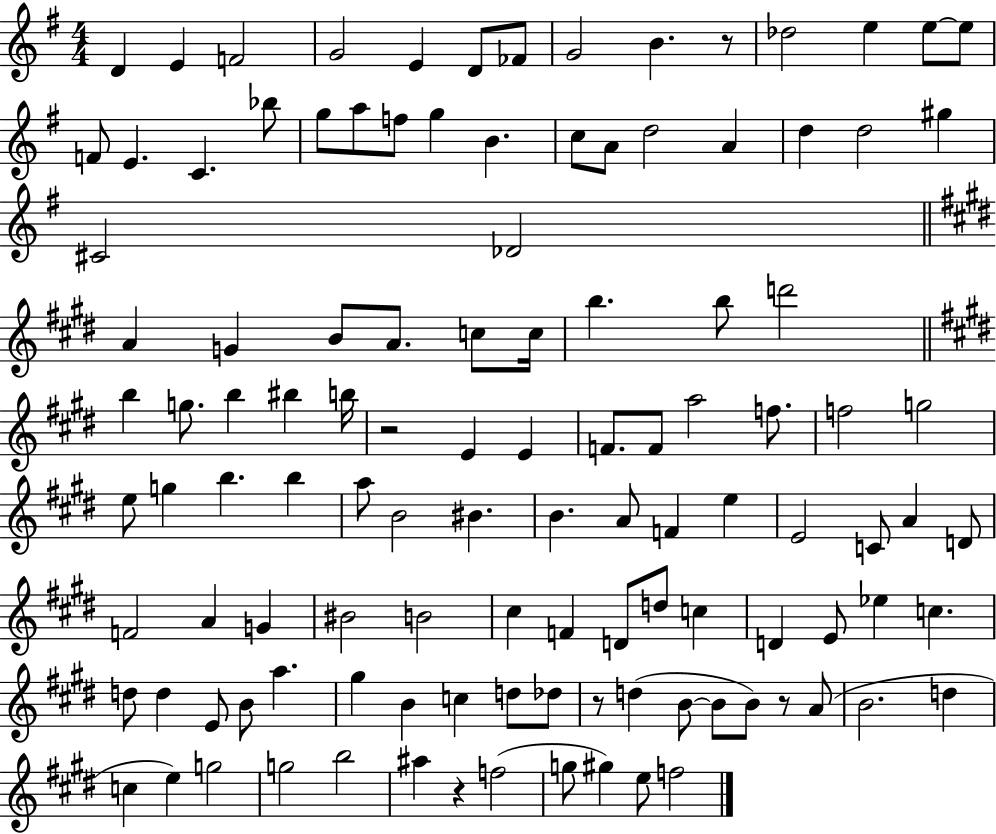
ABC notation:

X:1
T:
M:4/4
L:1/8
K:G
D2 E2 =F4 | G4 E2 D _F | G4 B3 z | _d4 e2 e- e |
=F E3 C3 _b | g a =f g2 B3 | c A d4 A2 | d2 d4 ^g2 |
^C4 _D4 ||
K:E
A2 =G2 B A3/2 =c =c/2 | b3 b =d'4 ||
K:E
b2 =g3/2 b2 ^b2 =b/2 | z4 E2 E2 | =F3/2 =F a4 =f3/2 | =f4 =g4 |
e =g2 b3 b2 | a B4 ^B3 | B3 A =F2 e2 | E4 =C A2 =D |
=F4 A2 =G2 | ^B4 =B4 | c2 =F2 =D =d =c2 | =D2 E _e2 =c3 |
=d =d2 E B a3 | g2 B2 =c2 =d _d | z (=d2 B- B B) z (A | B6 =d2 |
=c2 e2) =g4 | =g4 b4 | ^a2 z2 (=f4 | =g ^g2) e =f4 |]